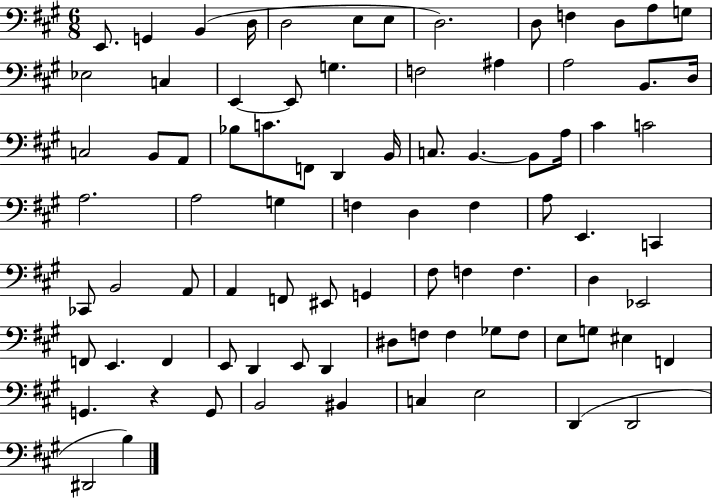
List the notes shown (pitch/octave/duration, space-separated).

E2/e. G2/q B2/q D3/s D3/h E3/e E3/e D3/h. D3/e F3/q D3/e A3/e G3/e Eb3/h C3/q E2/q E2/e G3/q. F3/h A#3/q A3/h B2/e. D3/s C3/h B2/e A2/e Bb3/e C4/e. F2/e D2/q B2/s C3/e. B2/q. B2/e A3/s C#4/q C4/h A3/h. A3/h G3/q F3/q D3/q F3/q A3/e E2/q. C2/q Cb2/e B2/h A2/e A2/q F2/e E#2/e G2/q F#3/e F3/q F3/q. D3/q Eb2/h F2/e E2/q. F2/q E2/e D2/q E2/e D2/q D#3/e F3/e F3/q Gb3/e F3/e E3/e G3/e E#3/q F2/q G2/q. R/q G2/e B2/h B#2/q C3/q E3/h D2/q D2/h D#2/h B3/q